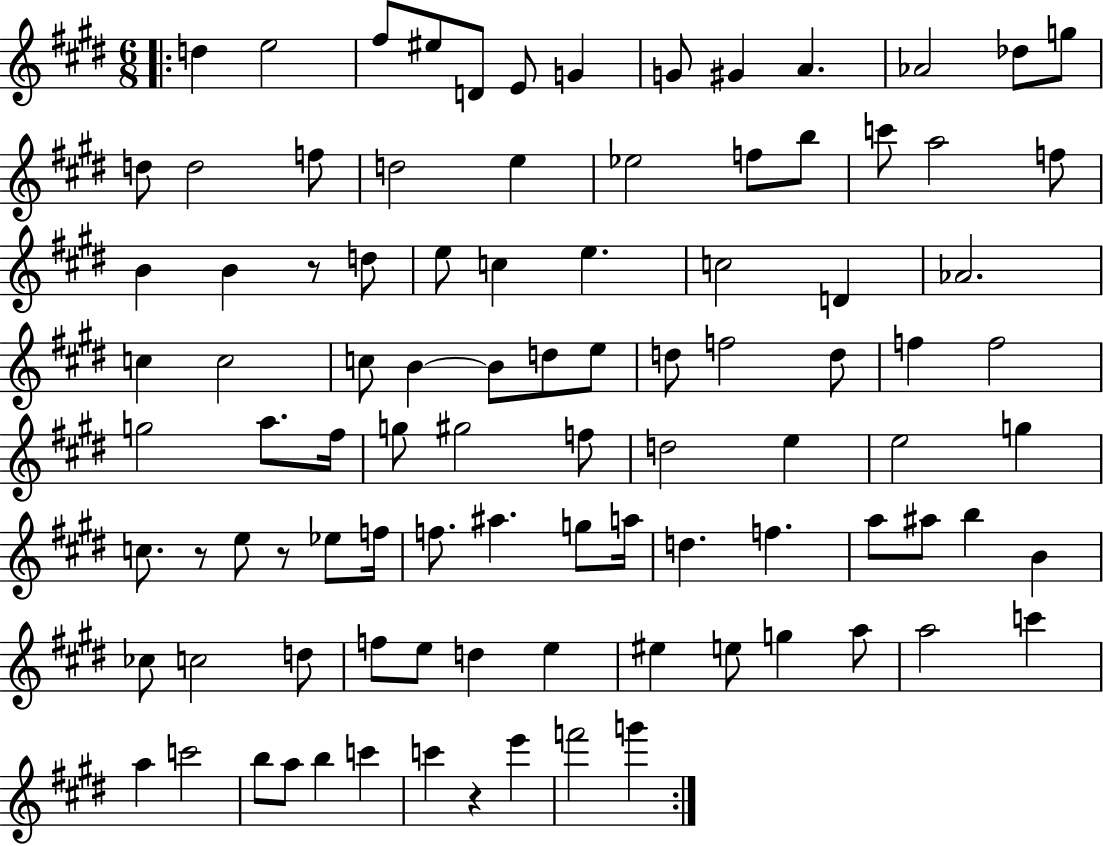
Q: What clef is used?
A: treble